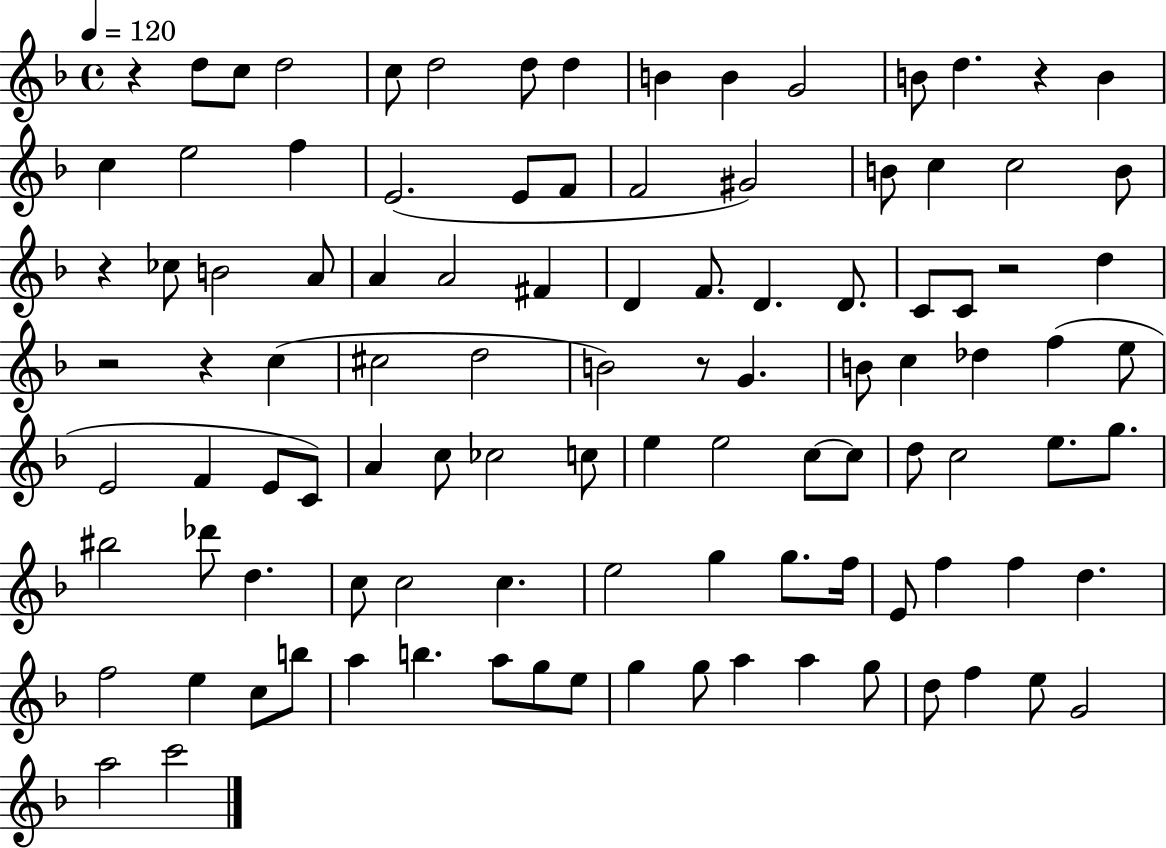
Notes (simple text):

R/q D5/e C5/e D5/h C5/e D5/h D5/e D5/q B4/q B4/q G4/h B4/e D5/q. R/q B4/q C5/q E5/h F5/q E4/h. E4/e F4/e F4/h G#4/h B4/e C5/q C5/h B4/e R/q Cb5/e B4/h A4/e A4/q A4/h F#4/q D4/q F4/e. D4/q. D4/e. C4/e C4/e R/h D5/q R/h R/q C5/q C#5/h D5/h B4/h R/e G4/q. B4/e C5/q Db5/q F5/q E5/e E4/h F4/q E4/e C4/e A4/q C5/e Cb5/h C5/e E5/q E5/h C5/e C5/e D5/e C5/h E5/e. G5/e. B#5/h Db6/e D5/q. C5/e C5/h C5/q. E5/h G5/q G5/e. F5/s E4/e F5/q F5/q D5/q. F5/h E5/q C5/e B5/e A5/q B5/q. A5/e G5/e E5/e G5/q G5/e A5/q A5/q G5/e D5/e F5/q E5/e G4/h A5/h C6/h